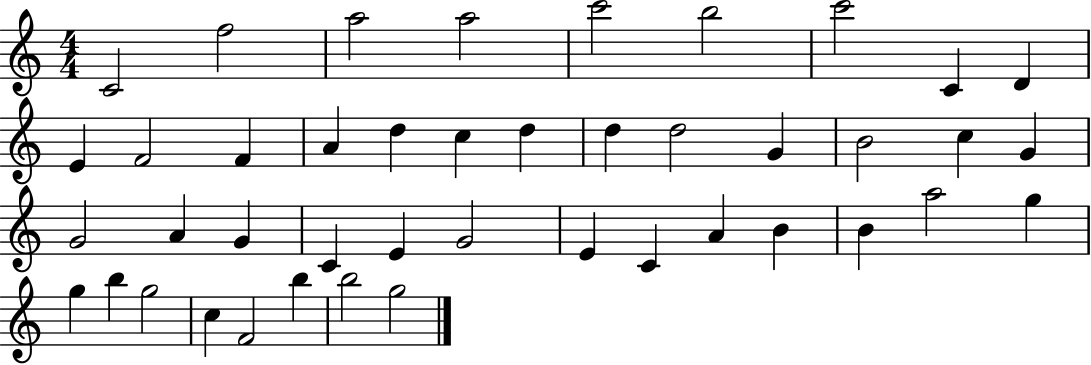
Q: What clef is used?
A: treble